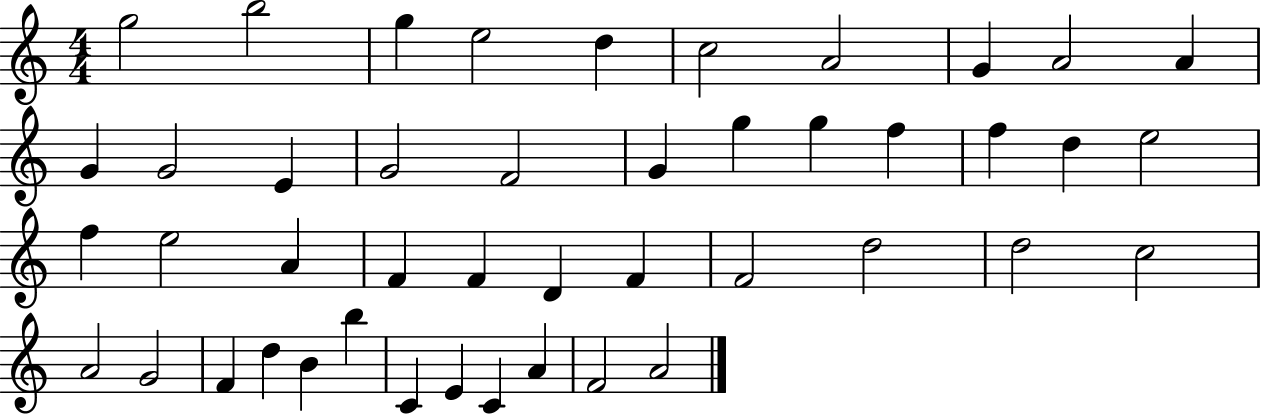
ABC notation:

X:1
T:
M:4/4
L:1/8
K:C
g4 b4 | g2 e4 d2 | c4 A4 | G2 A4 A2 |
G2 G4 E2 | G4 F4 | G2 g2 g2 f2 | f2 d2 e4 |
f2 e4 A2 | F2 F2 D2 F2 | F4 d4 | d4 c4 |
A4 G4 | F2 d2 B2 b2 | C2 E2 C2 A2 | F4 A4 |]